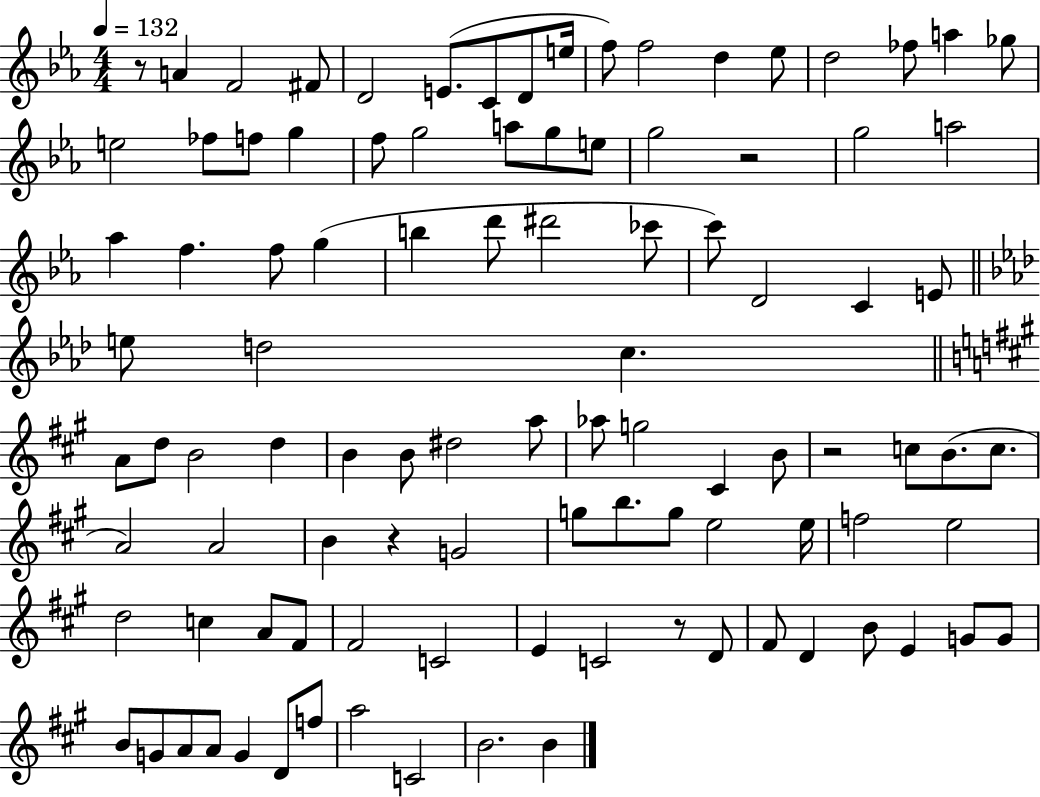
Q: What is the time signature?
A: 4/4